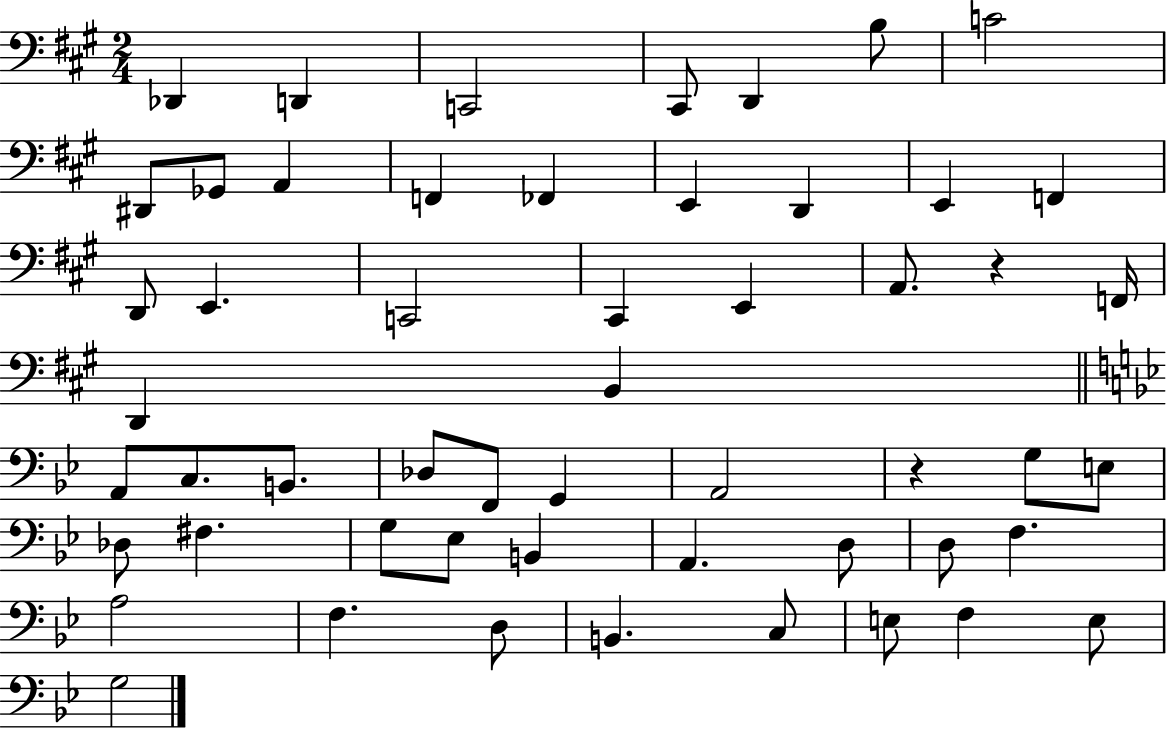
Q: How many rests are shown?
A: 2